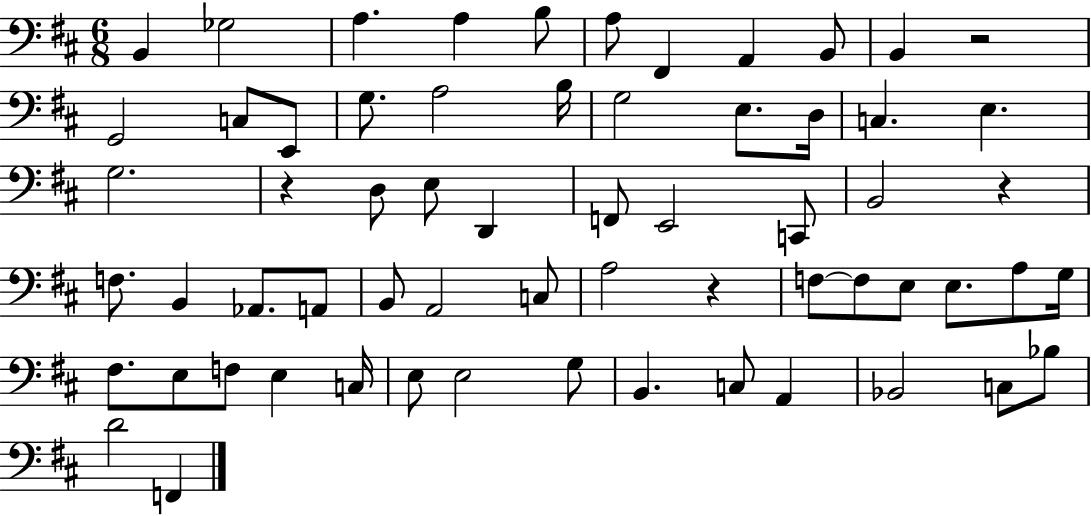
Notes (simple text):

B2/q Gb3/h A3/q. A3/q B3/e A3/e F#2/q A2/q B2/e B2/q R/h G2/h C3/e E2/e G3/e. A3/h B3/s G3/h E3/e. D3/s C3/q. E3/q. G3/h. R/q D3/e E3/e D2/q F2/e E2/h C2/e B2/h R/q F3/e. B2/q Ab2/e. A2/e B2/e A2/h C3/e A3/h R/q F3/e F3/e E3/e E3/e. A3/e G3/s F#3/e. E3/e F3/e E3/q C3/s E3/e E3/h G3/e B2/q. C3/e A2/q Bb2/h C3/e Bb3/e D4/h F2/q